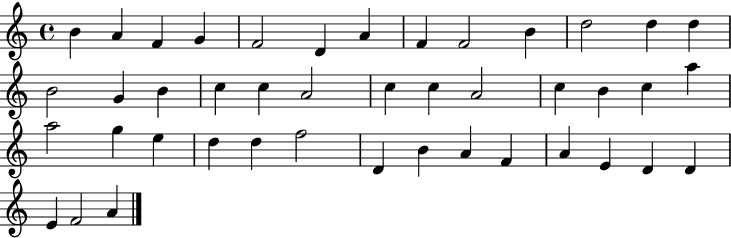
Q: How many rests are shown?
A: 0